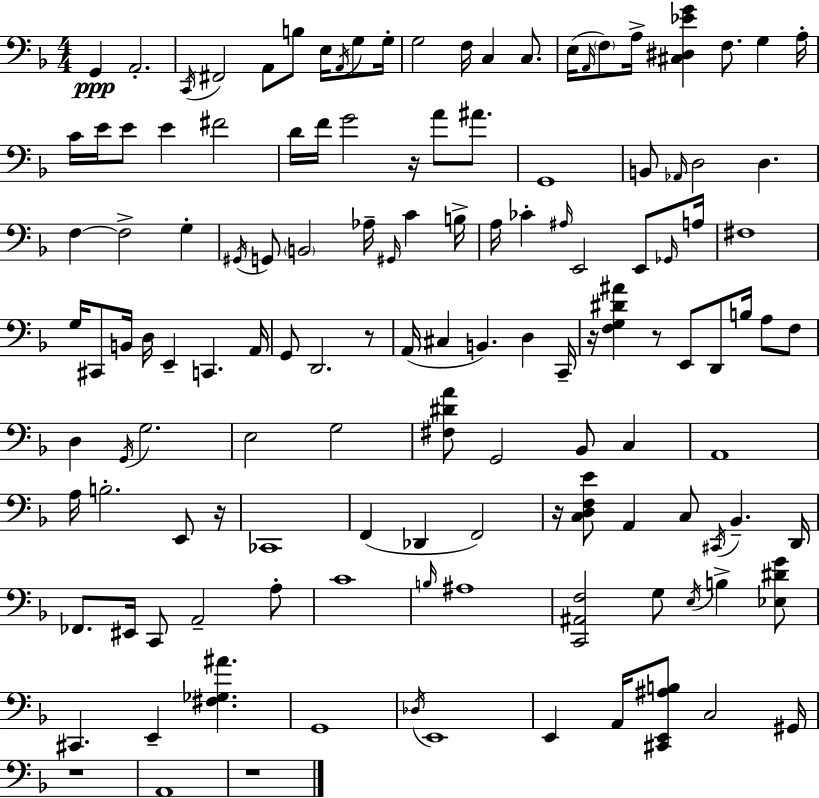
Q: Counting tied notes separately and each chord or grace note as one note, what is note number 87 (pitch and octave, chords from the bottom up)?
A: B3